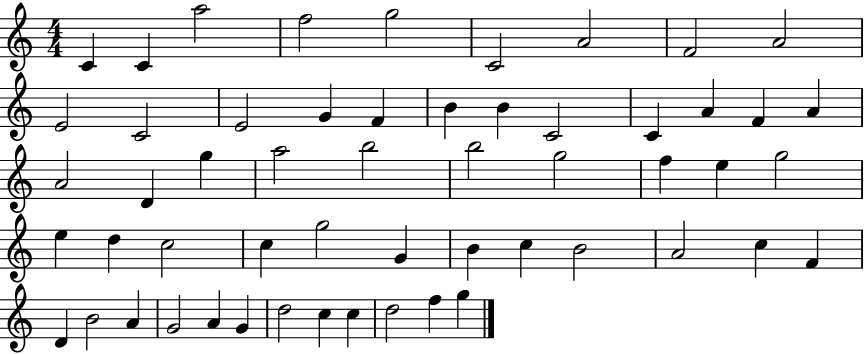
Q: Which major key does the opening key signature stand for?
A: C major